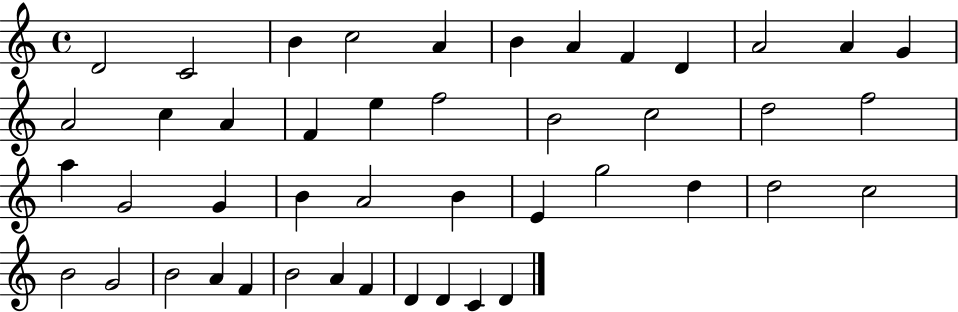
D4/h C4/h B4/q C5/h A4/q B4/q A4/q F4/q D4/q A4/h A4/q G4/q A4/h C5/q A4/q F4/q E5/q F5/h B4/h C5/h D5/h F5/h A5/q G4/h G4/q B4/q A4/h B4/q E4/q G5/h D5/q D5/h C5/h B4/h G4/h B4/h A4/q F4/q B4/h A4/q F4/q D4/q D4/q C4/q D4/q